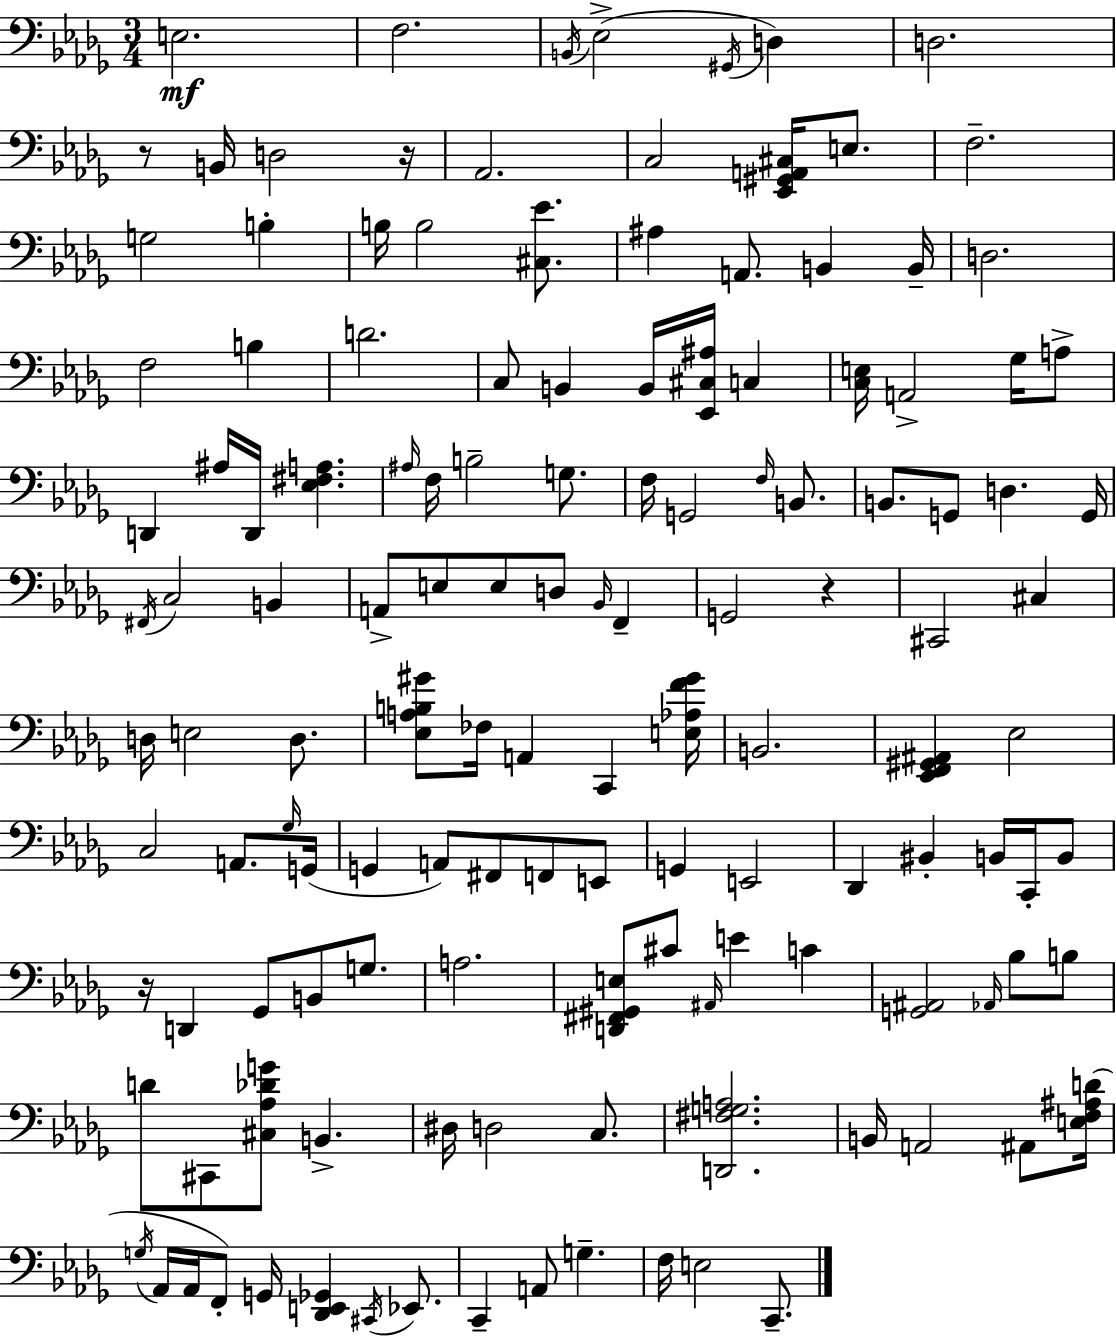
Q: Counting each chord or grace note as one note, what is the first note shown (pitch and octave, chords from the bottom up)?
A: E3